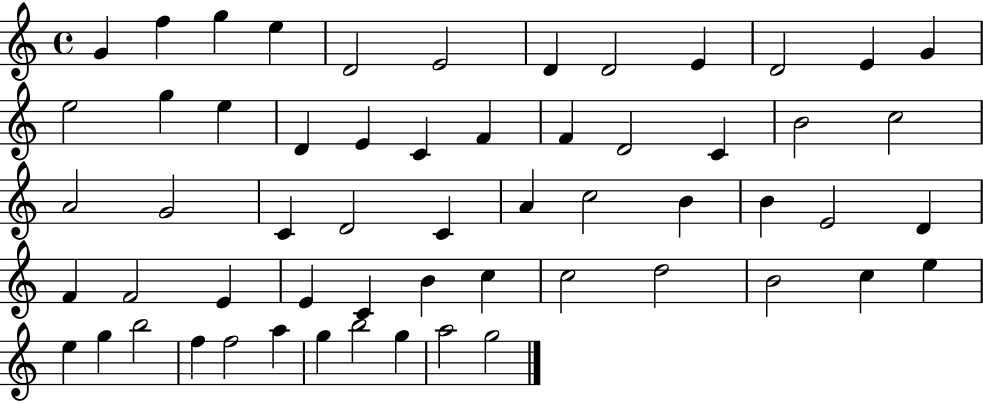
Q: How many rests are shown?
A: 0